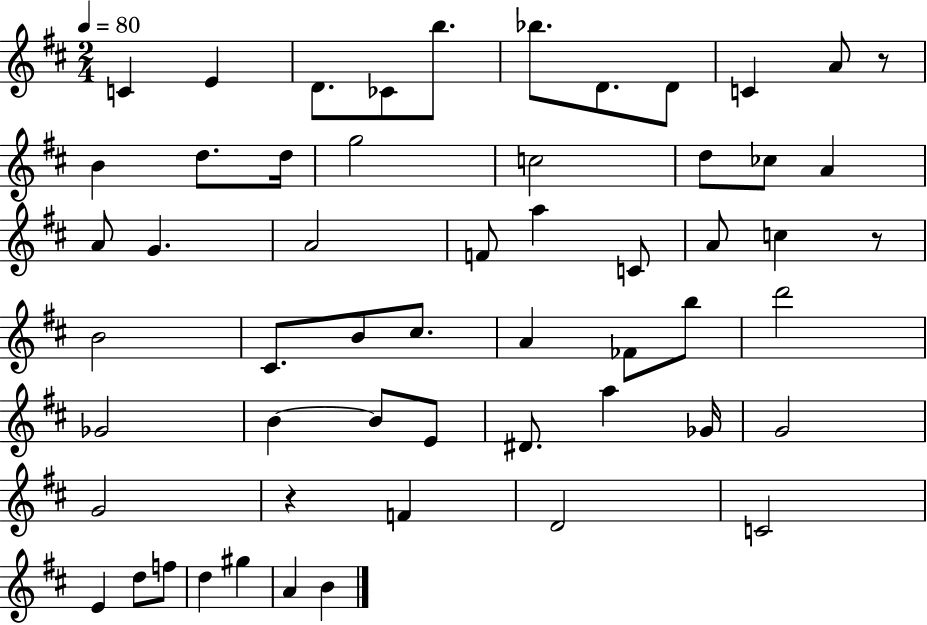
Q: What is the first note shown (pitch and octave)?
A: C4